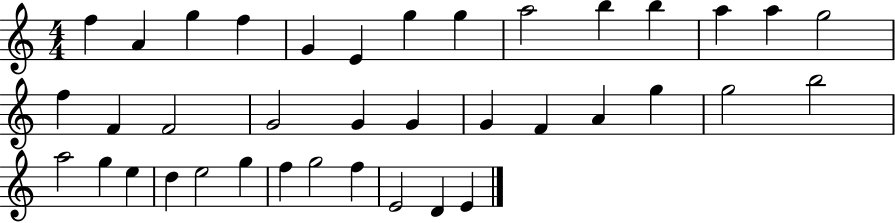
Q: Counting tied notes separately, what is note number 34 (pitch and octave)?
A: G5